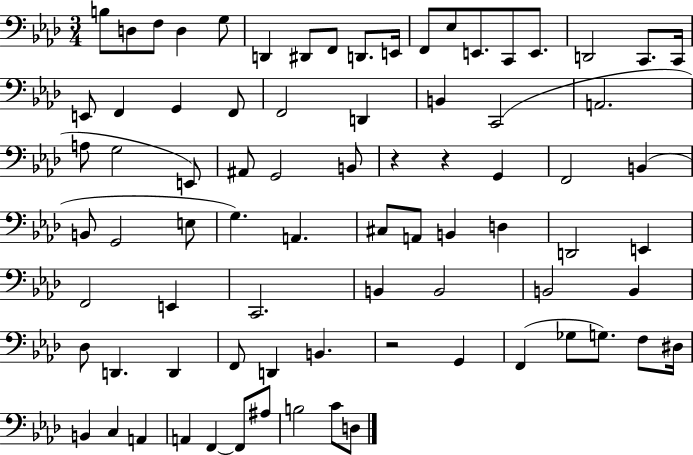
B3/e D3/e F3/e D3/q G3/e D2/q D#2/e F2/e D2/e. E2/s F2/e Eb3/e E2/e. C2/e E2/e. D2/h C2/e. C2/s E2/e F2/q G2/q F2/e F2/h D2/q B2/q C2/h A2/h. A3/e G3/h E2/e A#2/e G2/h B2/e R/q R/q G2/q F2/h B2/q B2/e G2/h E3/e G3/q. A2/q. C#3/e A2/e B2/q D3/q D2/h E2/q F2/h E2/q C2/h. B2/q B2/h B2/h B2/q Db3/e D2/q. D2/q F2/e D2/q B2/q. R/h G2/q F2/q Gb3/e G3/e. F3/e D#3/s B2/q C3/q A2/q A2/q F2/q F2/e A#3/e B3/h C4/e D3/e